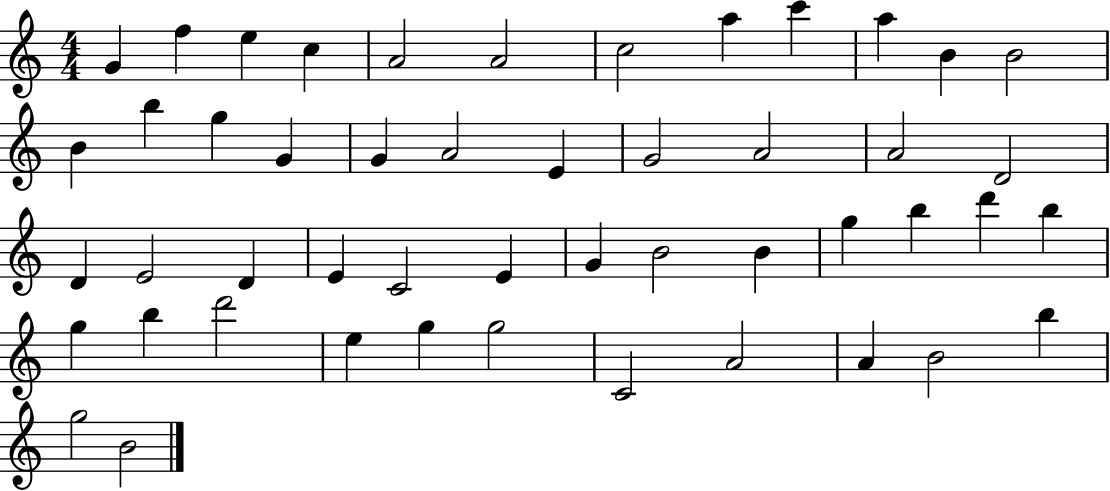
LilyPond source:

{
  \clef treble
  \numericTimeSignature
  \time 4/4
  \key c \major
  g'4 f''4 e''4 c''4 | a'2 a'2 | c''2 a''4 c'''4 | a''4 b'4 b'2 | \break b'4 b''4 g''4 g'4 | g'4 a'2 e'4 | g'2 a'2 | a'2 d'2 | \break d'4 e'2 d'4 | e'4 c'2 e'4 | g'4 b'2 b'4 | g''4 b''4 d'''4 b''4 | \break g''4 b''4 d'''2 | e''4 g''4 g''2 | c'2 a'2 | a'4 b'2 b''4 | \break g''2 b'2 | \bar "|."
}